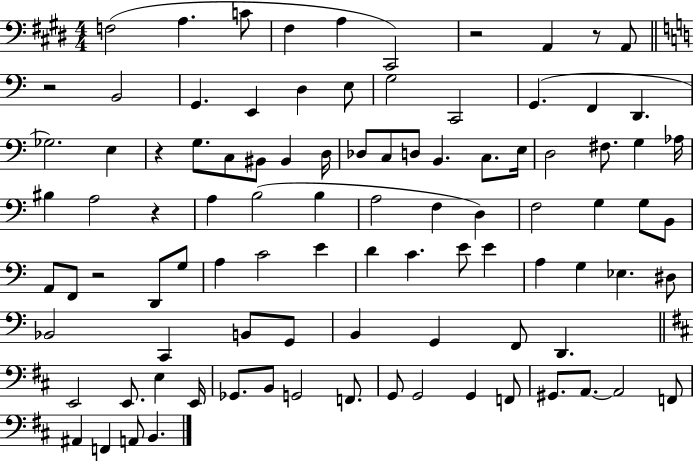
F3/h A3/q. C4/e F#3/q A3/q C#2/h R/h A2/q R/e A2/e R/h B2/h G2/q. E2/q D3/q E3/e G3/h C2/h G2/q. F2/q D2/q. Gb3/h. E3/q R/q G3/e. C3/e B#2/e B#2/q D3/s Db3/e C3/e D3/e B2/q. C3/e. E3/s D3/h F#3/e. G3/q Ab3/s B#3/q A3/h R/q A3/q B3/h B3/q A3/h F3/q D3/q F3/h G3/q G3/e B2/e A2/e F2/e R/h D2/e G3/e A3/q C4/h E4/q D4/q C4/q. E4/e E4/q A3/q G3/q Eb3/q. D#3/e Bb2/h C2/q B2/e G2/e B2/q G2/q F2/e D2/q. E2/h E2/e. E3/q E2/s Gb2/e. B2/e G2/h F2/e. G2/e G2/h G2/q F2/e G#2/e. A2/e. A2/h F2/e A#2/q F2/q A2/e B2/q.